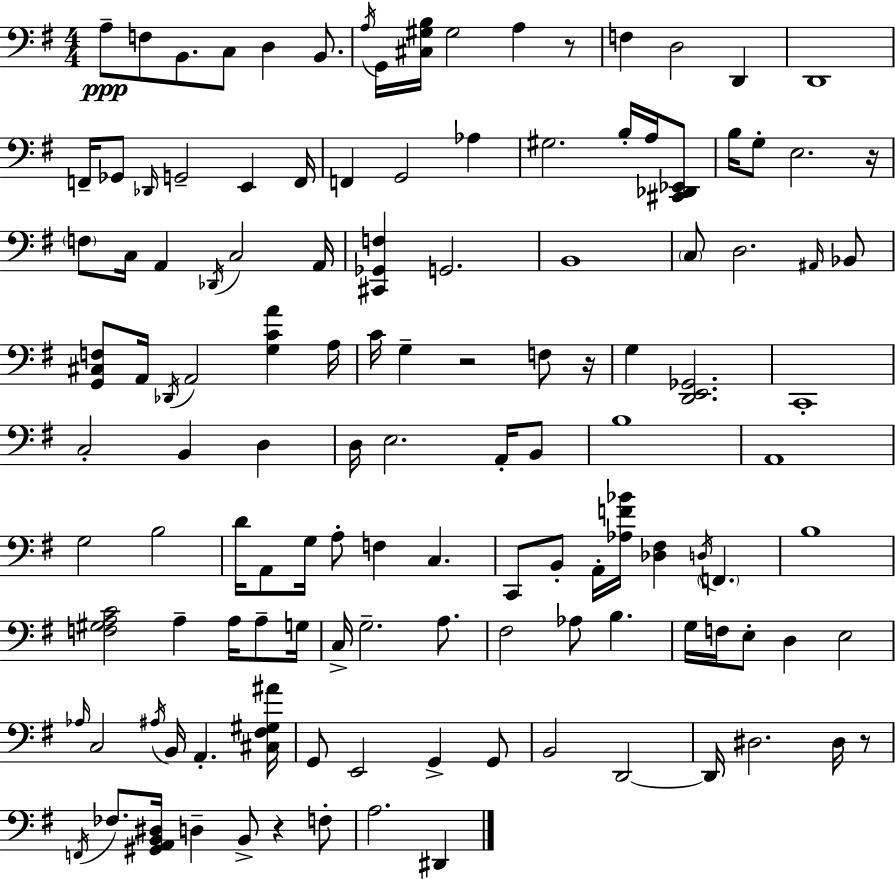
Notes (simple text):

A3/e F3/e B2/e. C3/e D3/q B2/e. {A3/s} G2/s [C#3,G#3,B3]/s G#3/h A3/q R/e F3/q D3/h D2/q D2/w F2/s Gb2/e {Db2/s} G2/h E2/q F2/s F2/q G2/h Ab3/q G#3/h. B3/s A3/s [C#2,Db2,Eb2]/e B3/s G3/e E3/h. R/s F3/e C3/s A2/q {Db2/s} C3/h A2/s [C#2,Gb2,F3]/q G2/h. B2/w C3/e D3/h. {A#2/s} Bb2/e [G2,C#3,F3]/e A2/s {Db2/s} A2/h [G3,C4,A4]/q A3/s C4/s G3/q R/h F3/e R/s G3/q [D2,E2,Gb2]/h. C2/w C3/h B2/q D3/q D3/s E3/h. A2/s B2/e B3/w A2/w G3/h B3/h D4/s A2/e G3/s A3/e F3/q C3/q. C2/e B2/e A2/s [Ab3,F4,Bb4]/s [Db3,F#3]/q {D3/s} F2/q. B3/w [F3,G#3,A3,C4]/h A3/q A3/s A3/e G3/s C3/s G3/h. A3/e. F#3/h Ab3/e B3/q. G3/s F3/s E3/e D3/q E3/h {Ab3/s} C3/h {A#3/s} B2/s A2/q. [C#3,F#3,G#3,A#4]/s G2/e E2/h G2/q G2/e B2/h D2/h D2/s D#3/h. D#3/s R/e {F2/s} Fb3/e. [G#2,A2,B2,D#3]/s D3/q B2/e R/q F3/e A3/h. D#2/q